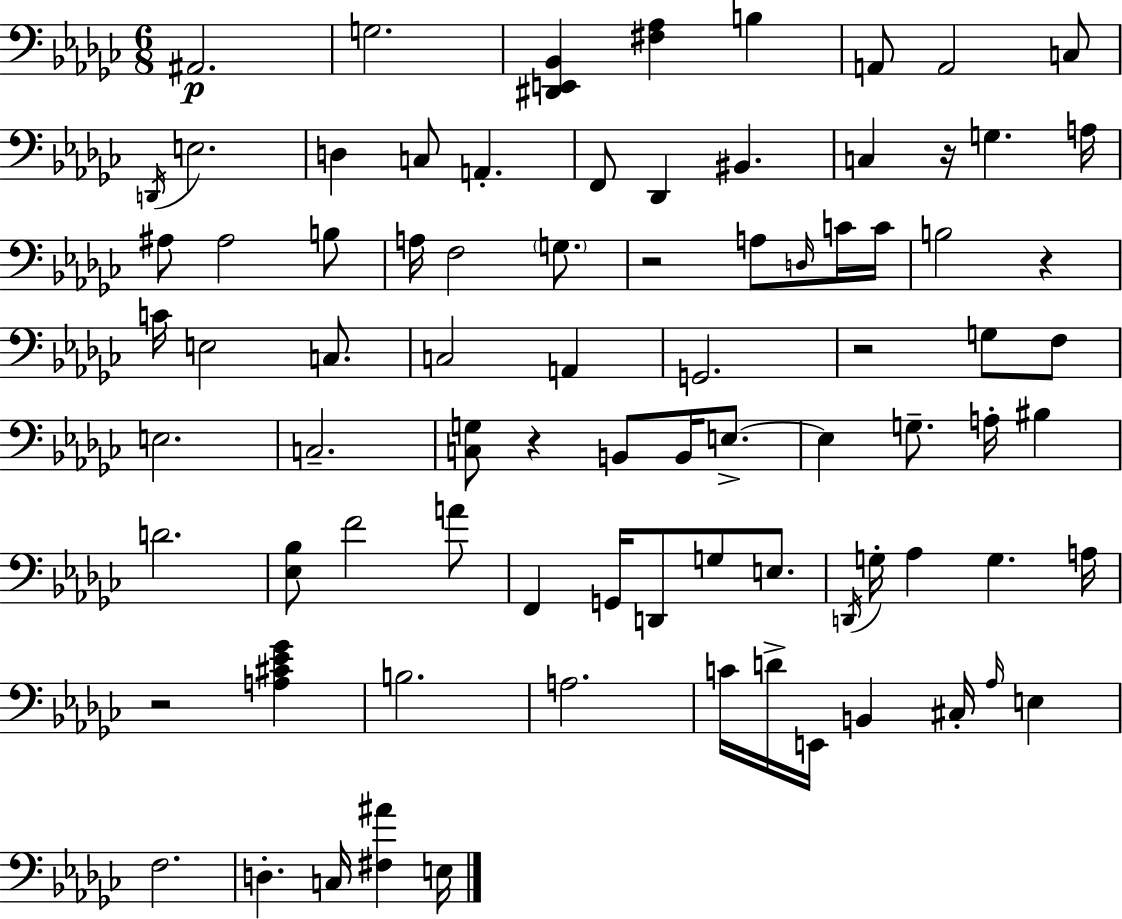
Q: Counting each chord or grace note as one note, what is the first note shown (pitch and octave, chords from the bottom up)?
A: A#2